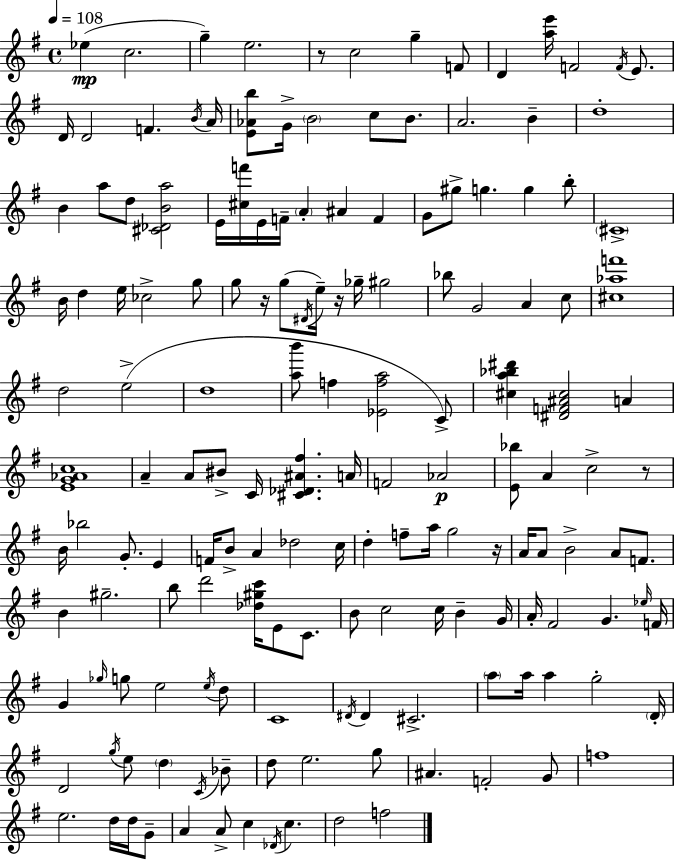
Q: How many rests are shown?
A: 5